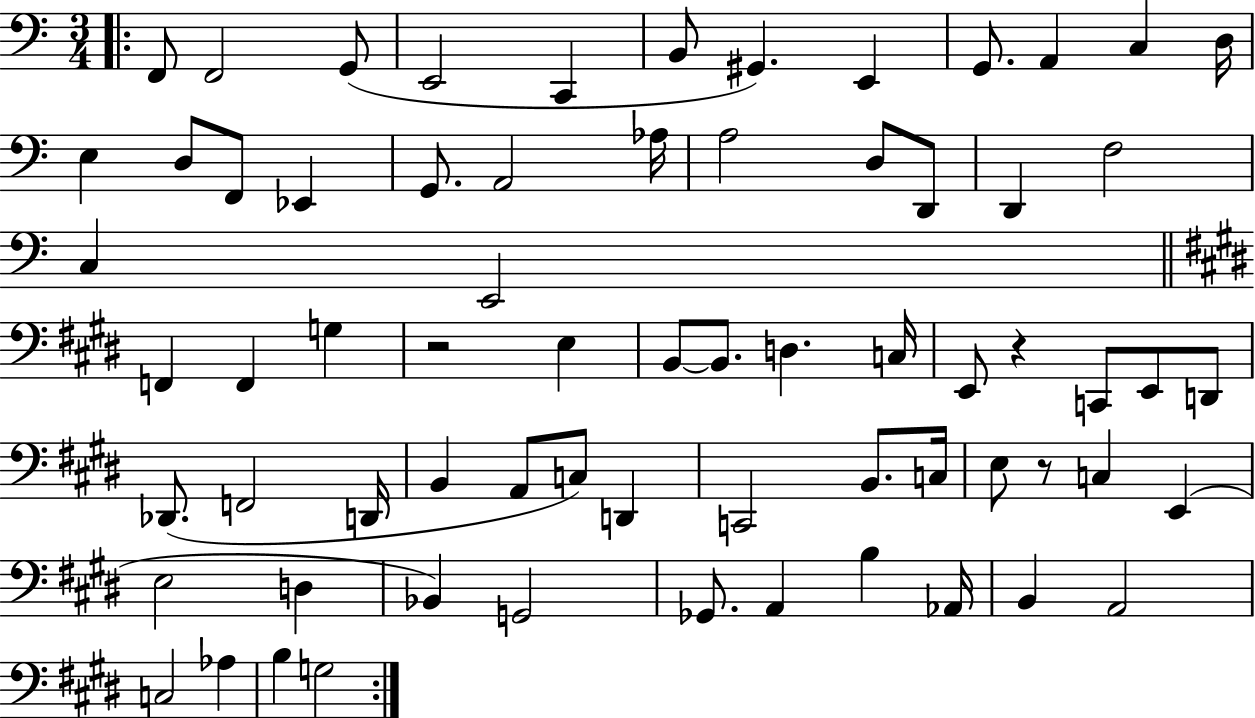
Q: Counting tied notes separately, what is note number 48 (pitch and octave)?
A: C3